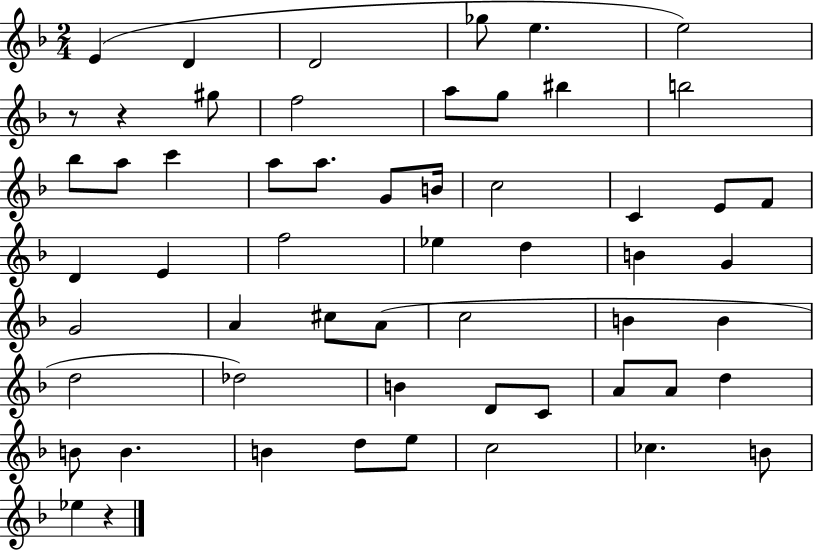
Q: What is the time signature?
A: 2/4